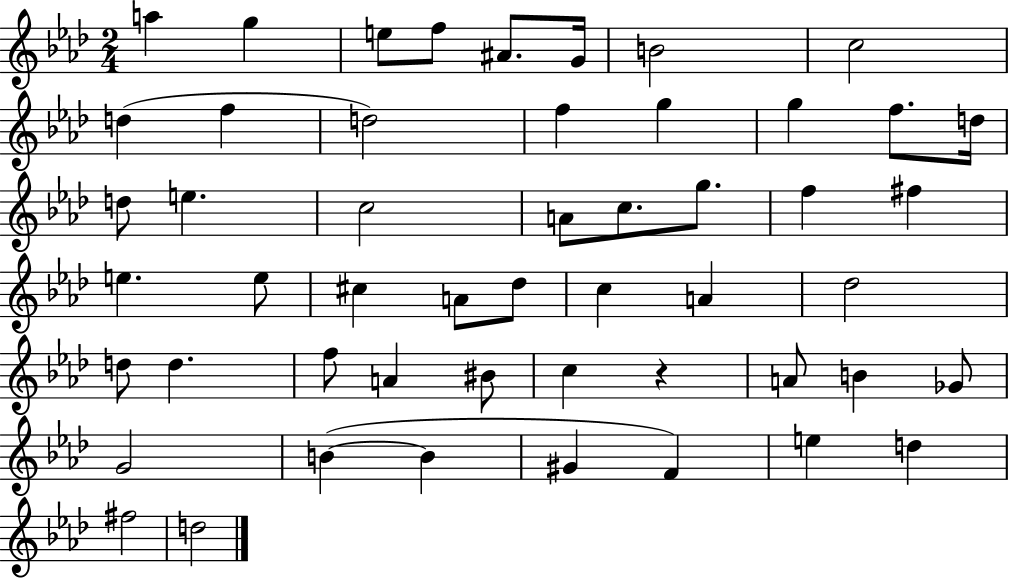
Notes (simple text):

A5/q G5/q E5/e F5/e A#4/e. G4/s B4/h C5/h D5/q F5/q D5/h F5/q G5/q G5/q F5/e. D5/s D5/e E5/q. C5/h A4/e C5/e. G5/e. F5/q F#5/q E5/q. E5/e C#5/q A4/e Db5/e C5/q A4/q Db5/h D5/e D5/q. F5/e A4/q B#4/e C5/q R/q A4/e B4/q Gb4/e G4/h B4/q B4/q G#4/q F4/q E5/q D5/q F#5/h D5/h